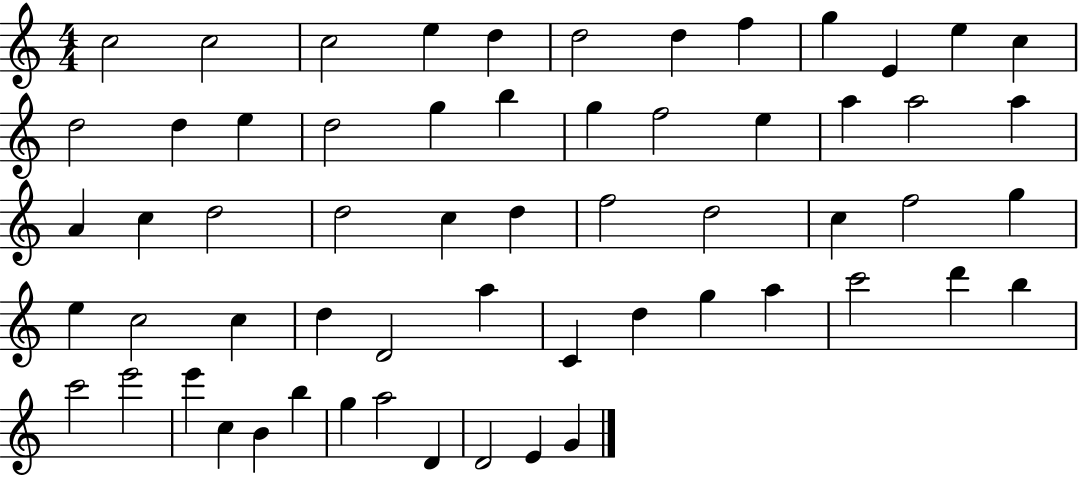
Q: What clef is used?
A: treble